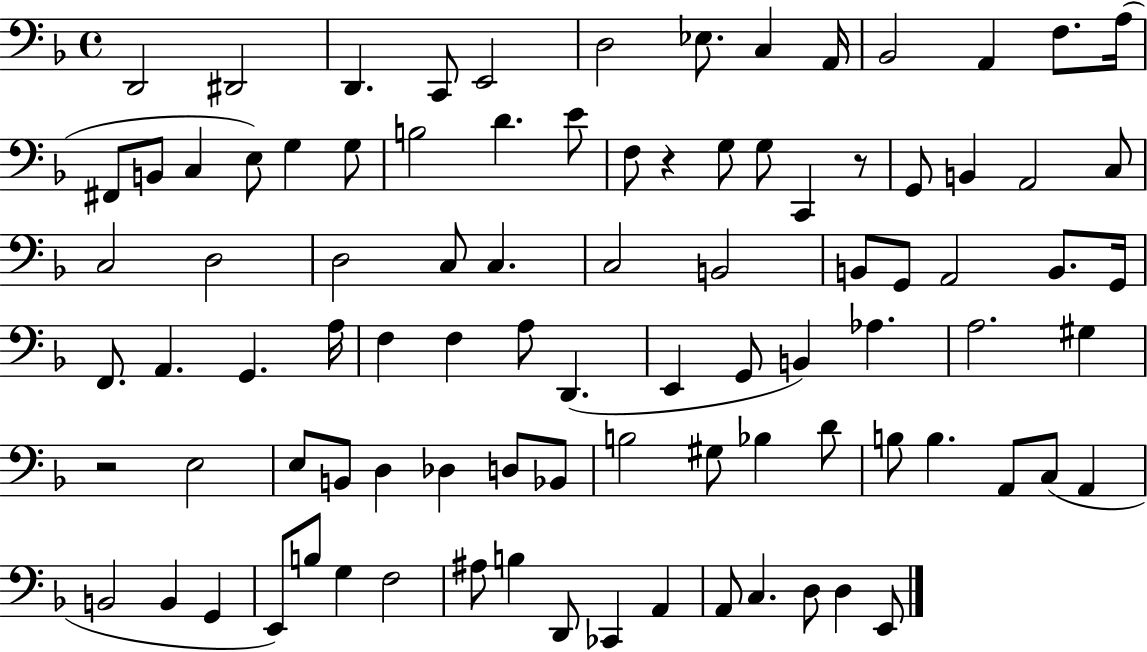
{
  \clef bass
  \time 4/4
  \defaultTimeSignature
  \key f \major
  d,2 dis,2 | d,4. c,8 e,2 | d2 ees8. c4 a,16 | bes,2 a,4 f8. a16( | \break fis,8 b,8 c4 e8) g4 g8 | b2 d'4. e'8 | f8 r4 g8 g8 c,4 r8 | g,8 b,4 a,2 c8 | \break c2 d2 | d2 c8 c4. | c2 b,2 | b,8 g,8 a,2 b,8. g,16 | \break f,8. a,4. g,4. a16 | f4 f4 a8 d,4.( | e,4 g,8 b,4) aes4. | a2. gis4 | \break r2 e2 | e8 b,8 d4 des4 d8 bes,8 | b2 gis8 bes4 d'8 | b8 b4. a,8 c8( a,4 | \break b,2 b,4 g,4 | e,8) b8 g4 f2 | ais8 b4 d,8 ces,4 a,4 | a,8 c4. d8 d4 e,8 | \break \bar "|."
}